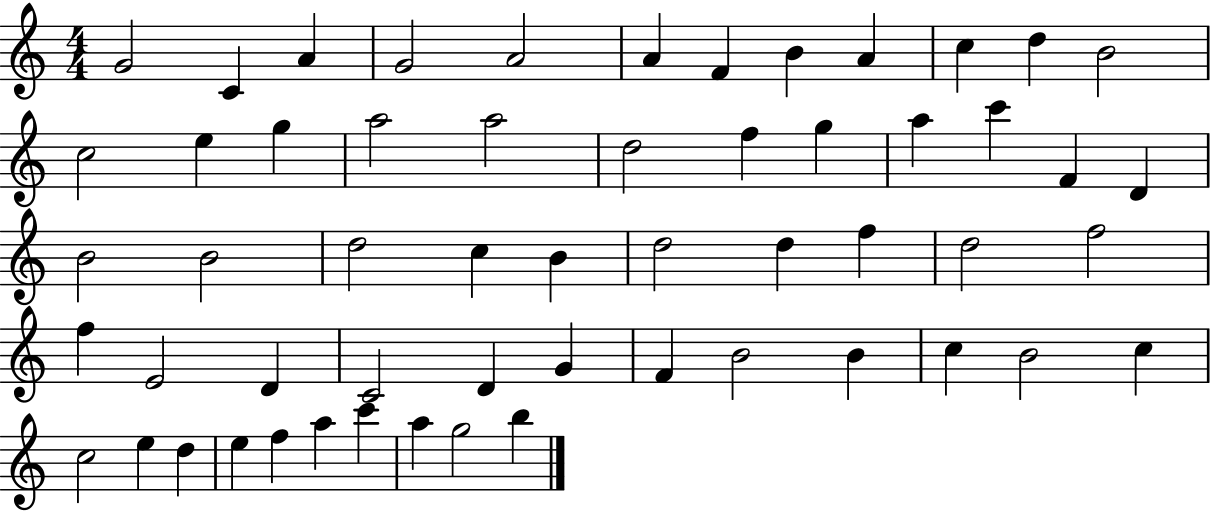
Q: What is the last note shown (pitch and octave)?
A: B5